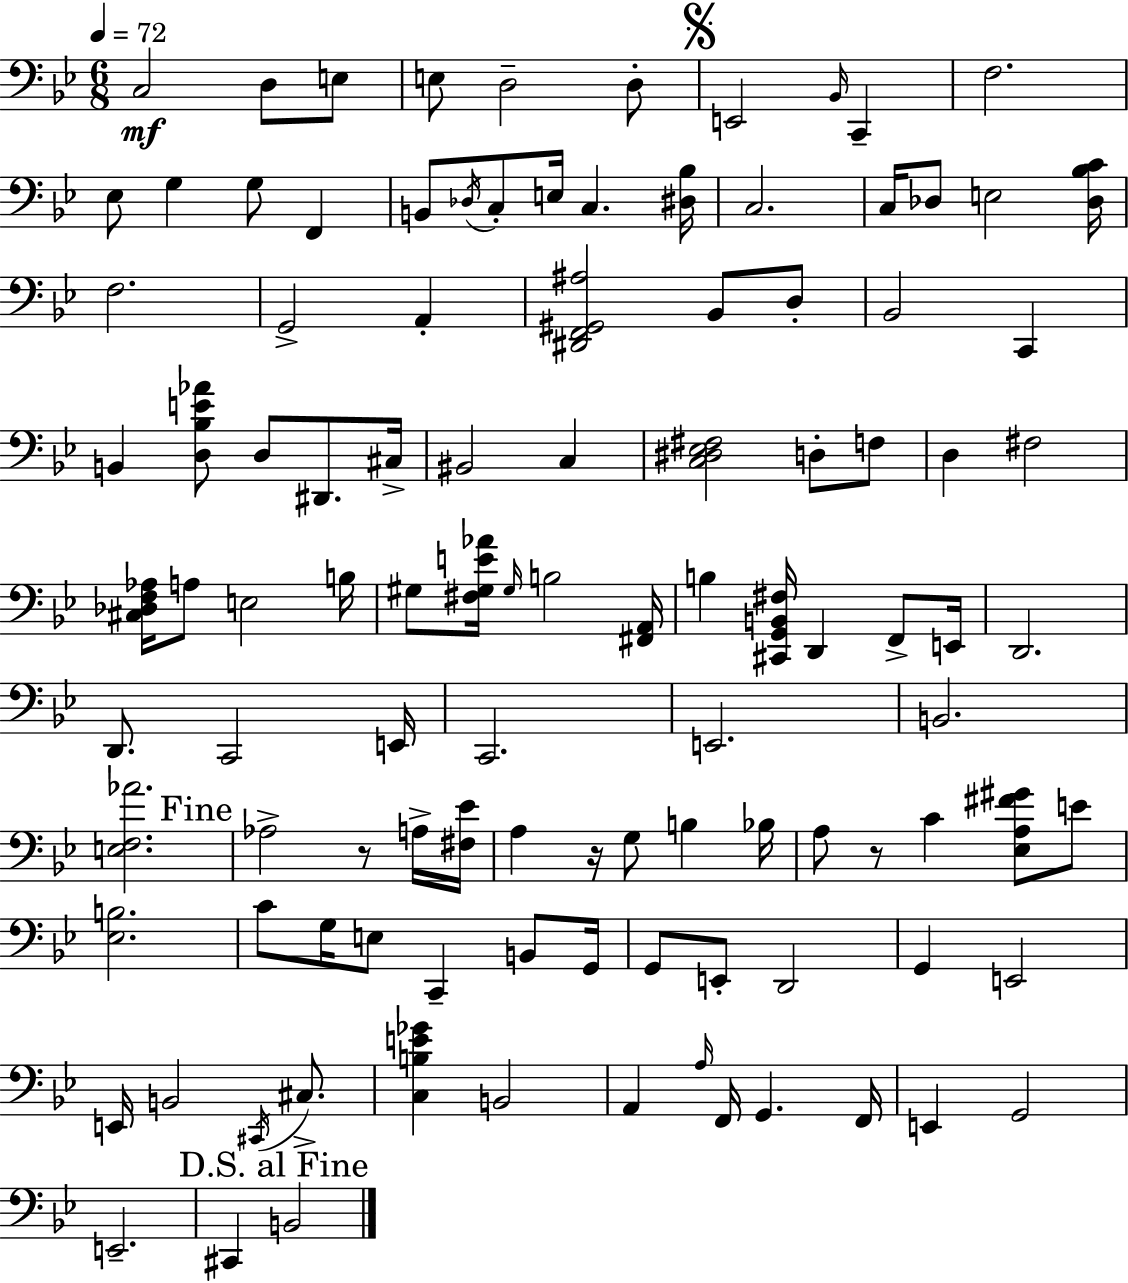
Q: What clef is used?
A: bass